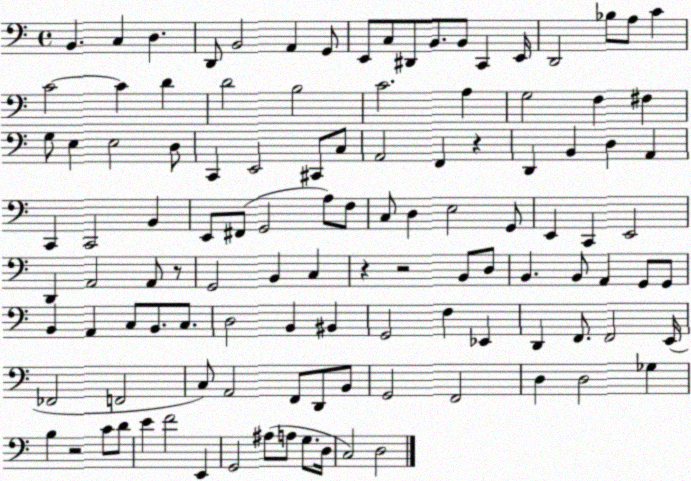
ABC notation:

X:1
T:
M:C
L:1/8
K:C clef=bass
B,,3 C,2 D,3 | D,, B,,4 A,,2 G,, | E,, C, ^D,, B,,3/2 B,, C,,2 E,,/2 | D,,4 _B, A, C2 |
C4- C2 D2 | D4 B,4 | C6 A,2 | G,4 F,2 ^F,2 |
G, E,2 E,4 D, | C,,2 E,,4 ^C,, =C, | A,,4 F,,2 z2 | D,,2 B,,2 D,2 A,,2 |
C,,2 C,,4 B,,2 | E,, (^F,, G,,4 A,) =F, | C, D,2 E,4 G,, | E,,2 C,,2 E,,4 |
D,,2 A,,4 A,, z | G,,4 B,,2 C,2 | z2 z4 B,, D, | B,,3 B,, A,,2 G,, G,, |
B,,2 A,,2 C, B,,3/2 C,3/2 | D,4 B,,2 ^B,,2 | G,,4 F,2 _E,,2 | D,,2 F,,3/2 F,,4 (E,,/2 |
_F,,4 =F,,4 | C,) A,,4 F,, D,, B,, | G,,4 F,,4 | D,2 D,4 _G,2 |
B,2 z4 C D | E2 F4 E,,2 | G,,4 (^A, =A, G,3/2 D,/2 | C,4) D,4 |]